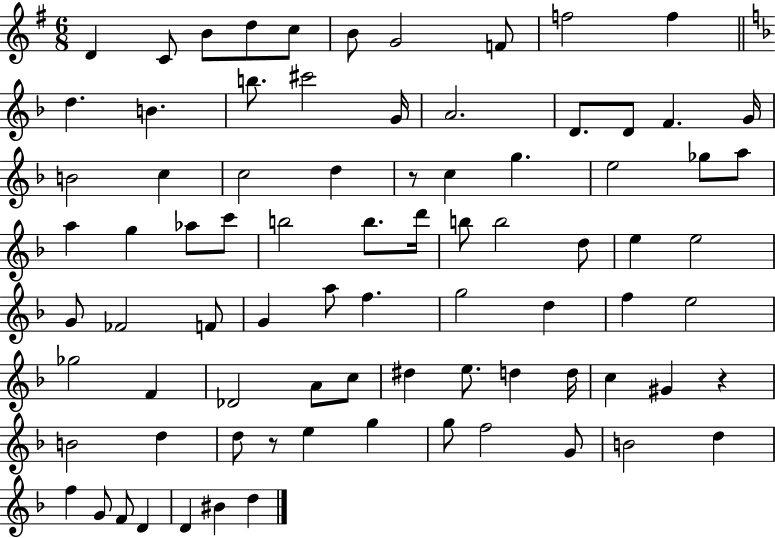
D4/q C4/e B4/e D5/e C5/e B4/e G4/h F4/e F5/h F5/q D5/q. B4/q. B5/e. C#6/h G4/s A4/h. D4/e. D4/e F4/q. G4/s B4/h C5/q C5/h D5/q R/e C5/q G5/q. E5/h Gb5/e A5/e A5/q G5/q Ab5/e C6/e B5/h B5/e. D6/s B5/e B5/h D5/e E5/q E5/h G4/e Fb4/h F4/e G4/q A5/e F5/q. G5/h D5/q F5/q E5/h Gb5/h F4/q Db4/h A4/e C5/e D#5/q E5/e. D5/q D5/s C5/q G#4/q R/q B4/h D5/q D5/e R/e E5/q G5/q G5/e F5/h G4/e B4/h D5/q F5/q G4/e F4/e D4/q D4/q B#4/q D5/q